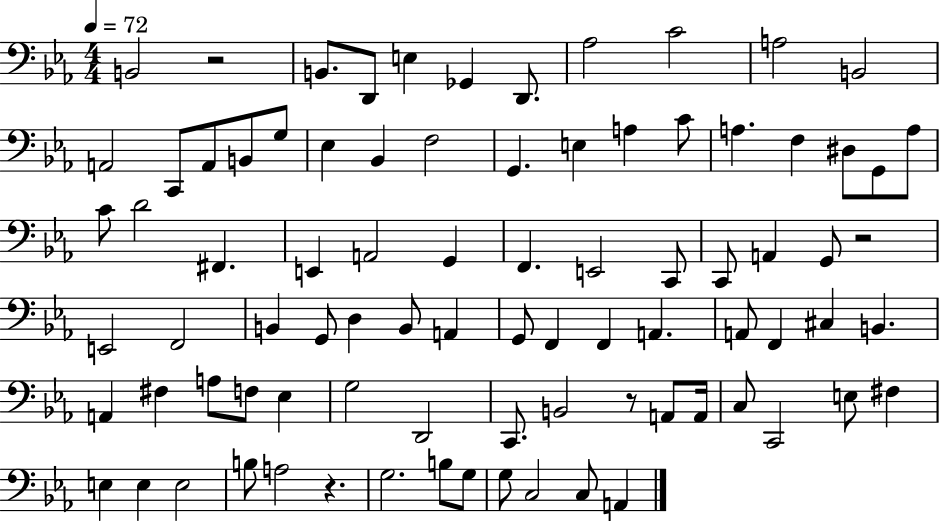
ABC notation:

X:1
T:
M:4/4
L:1/8
Q:1/4=72
K:Eb clef=bass
=B,,4 z4 | =B,,3/2 D,, =E,2 _G,,2 D,,3/2 | A,4 C4 | =A,4 =B,,4 |
=A,,4 C,, =A,, =B,, G, | E,2 B,,2 F,4 | G,,3 =E,2 =A,2 C | =A,3 F,2 ^D, G,, =A, |
C D4 ^F,,3 | =E,,2 =A,,4 G,,2 | F,,3 =E,,4 C,, | C,, =A,,2 G,, z4 |
=E,,4 F,,4 | =B,,2 G,, D,2 =B,, =A,,2 | G,, F,,2 F,,2 =A,,3 | =A,, F,,2 ^C,2 =B,,3 |
=A,,2 ^F,2 =A, =F, E,2 | G,4 D,,4 | C,,3/2 =B,,4 z =A,, =A,,/2 | C, C,,4 =E, ^F,2 |
=E,2 =E,2 =E,4 | =B, =A,4 z3 | G,6 =B, G, | G, C,4 C, =A,,2 |]